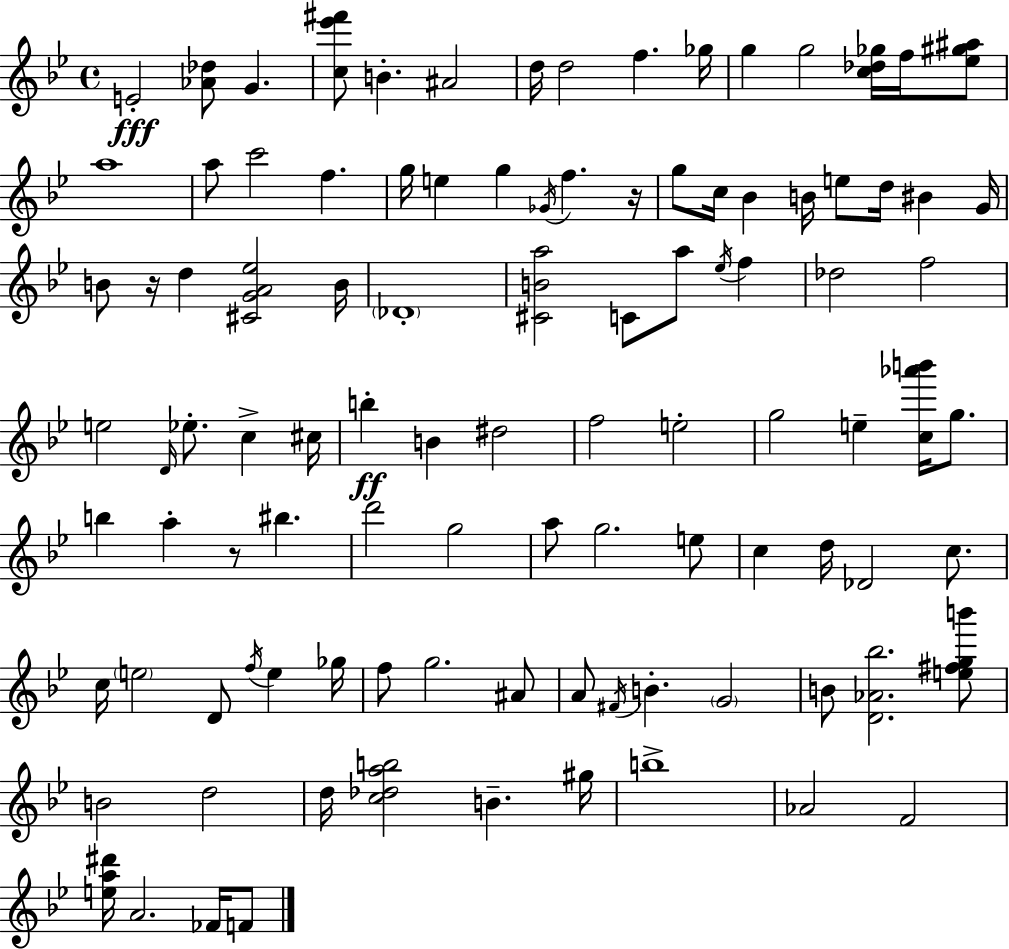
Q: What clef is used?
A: treble